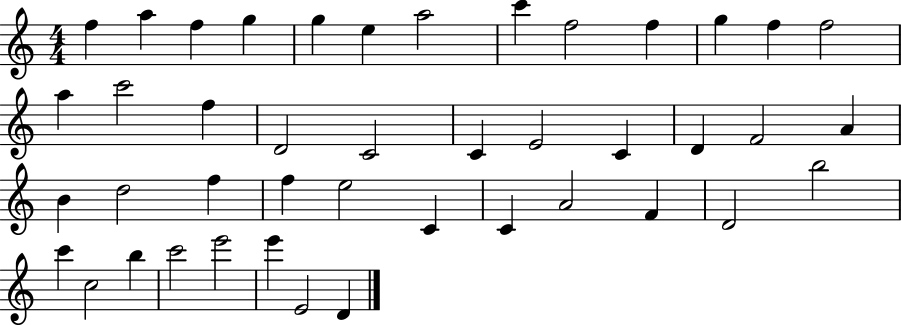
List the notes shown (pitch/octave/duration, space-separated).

F5/q A5/q F5/q G5/q G5/q E5/q A5/h C6/q F5/h F5/q G5/q F5/q F5/h A5/q C6/h F5/q D4/h C4/h C4/q E4/h C4/q D4/q F4/h A4/q B4/q D5/h F5/q F5/q E5/h C4/q C4/q A4/h F4/q D4/h B5/h C6/q C5/h B5/q C6/h E6/h E6/q E4/h D4/q